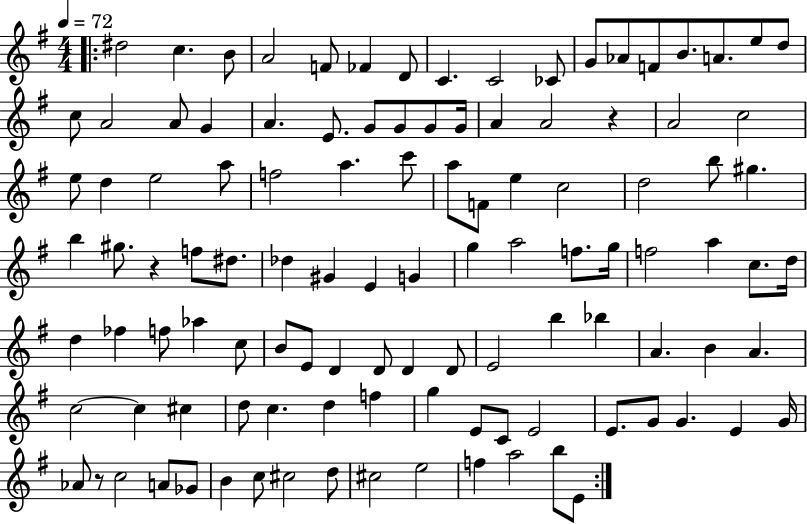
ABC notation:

X:1
T:
M:4/4
L:1/8
Q:1/4=72
K:G
|: ^d4 c3 B | A4 =F _F2 D | C3 C4 _C | G _A =F B3/2 =A3/2 e d |
c A4 A G2 | A3 E3/2 G G G G/2 | A2 A4 z2 | A4 c4 |
e d2 e4 a | =f4 a3 c' | a =F e2 c4 | d4 b ^g3 |
b2 ^g3/2 z2 =f ^d3/2 | _d2 ^G2 E2 =G2 | g2 a4 =f3/2 g/2 | =f4 a2 c3/2 d/2 |
d2 _f2 =f _a2 c | B E D2 D D2 D | E4 b2 _b2 | A3 B2 A3 |
c4- c2 ^c2 | d c3 d2 =f2 | g2 E C E4 | E3/2 G G3 E2 G/2 |
_A z c4 =A _G | B2 c ^c4 d | ^c4 e4 | =f2 a4 b E :|